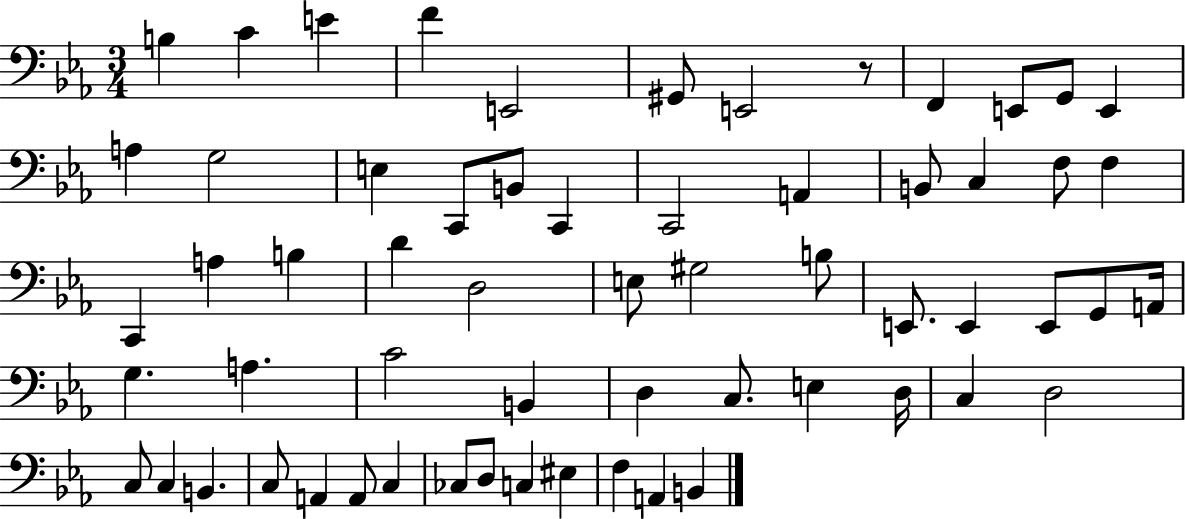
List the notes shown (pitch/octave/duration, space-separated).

B3/q C4/q E4/q F4/q E2/h G#2/e E2/h R/e F2/q E2/e G2/e E2/q A3/q G3/h E3/q C2/e B2/e C2/q C2/h A2/q B2/e C3/q F3/e F3/q C2/q A3/q B3/q D4/q D3/h E3/e G#3/h B3/e E2/e. E2/q E2/e G2/e A2/s G3/q. A3/q. C4/h B2/q D3/q C3/e. E3/q D3/s C3/q D3/h C3/e C3/q B2/q. C3/e A2/q A2/e C3/q Cb3/e D3/e C3/q E#3/q F3/q A2/q B2/q